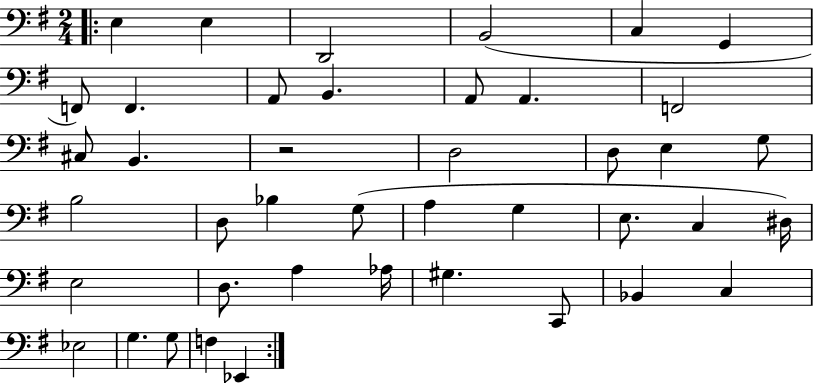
E3/q E3/q D2/h B2/h C3/q G2/q F2/e F2/q. A2/e B2/q. A2/e A2/q. F2/h C#3/e B2/q. R/h D3/h D3/e E3/q G3/e B3/h D3/e Bb3/q G3/e A3/q G3/q E3/e. C3/q D#3/s E3/h D3/e. A3/q Ab3/s G#3/q. C2/e Bb2/q C3/q Eb3/h G3/q. G3/e F3/q Eb2/q